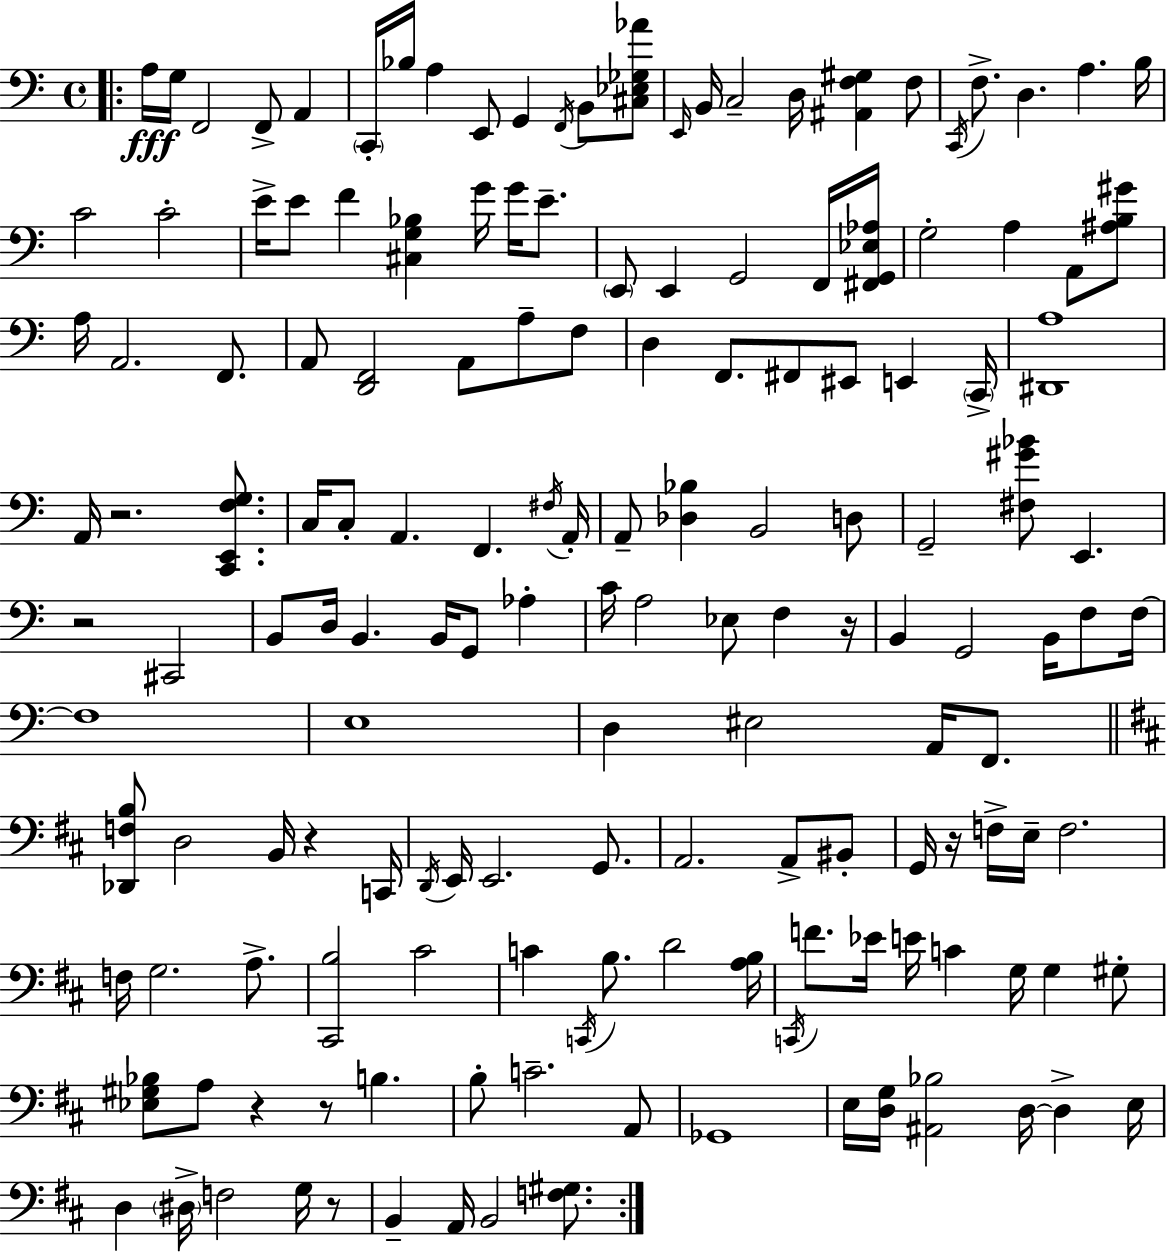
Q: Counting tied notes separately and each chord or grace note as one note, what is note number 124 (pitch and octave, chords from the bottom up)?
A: C4